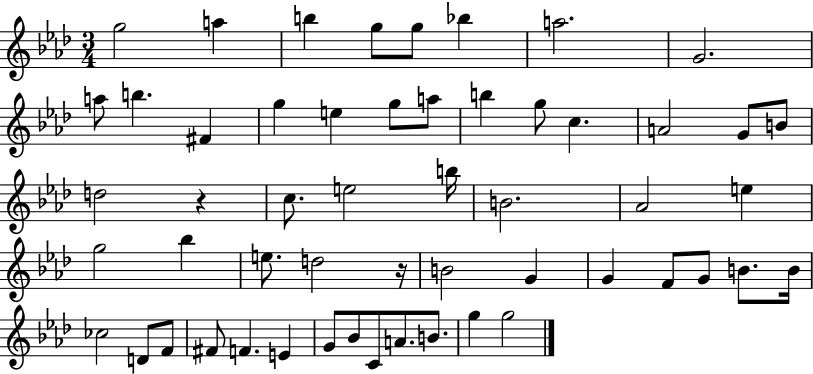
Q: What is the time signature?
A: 3/4